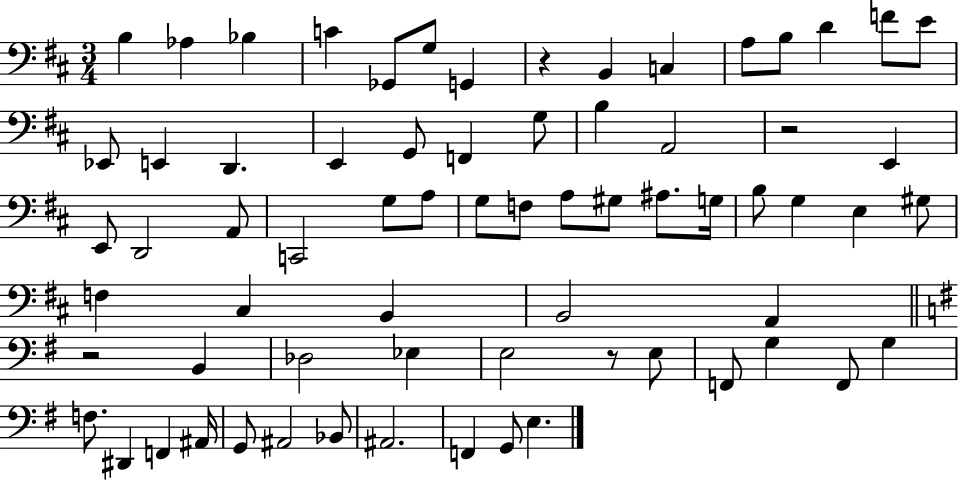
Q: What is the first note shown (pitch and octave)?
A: B3